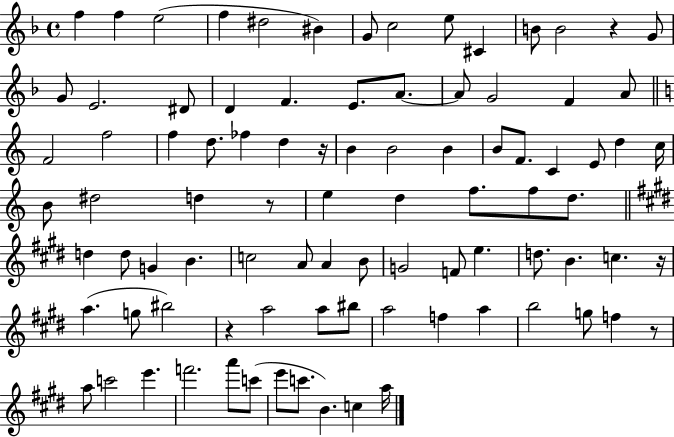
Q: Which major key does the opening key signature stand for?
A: F major